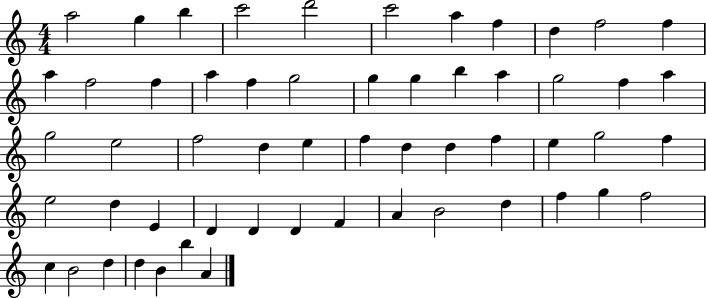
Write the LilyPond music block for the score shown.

{
  \clef treble
  \numericTimeSignature
  \time 4/4
  \key c \major
  a''2 g''4 b''4 | c'''2 d'''2 | c'''2 a''4 f''4 | d''4 f''2 f''4 | \break a''4 f''2 f''4 | a''4 f''4 g''2 | g''4 g''4 b''4 a''4 | g''2 f''4 a''4 | \break g''2 e''2 | f''2 d''4 e''4 | f''4 d''4 d''4 f''4 | e''4 g''2 f''4 | \break e''2 d''4 e'4 | d'4 d'4 d'4 f'4 | a'4 b'2 d''4 | f''4 g''4 f''2 | \break c''4 b'2 d''4 | d''4 b'4 b''4 a'4 | \bar "|."
}